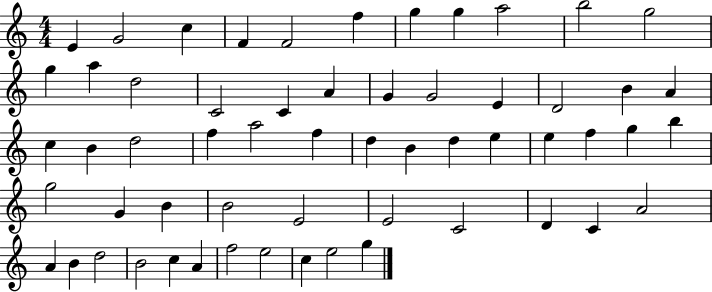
X:1
T:
M:4/4
L:1/8
K:C
E2 G4 c2 | F2 F4 f2 | g2 g2 a4 | b4 g4 |
g2 a2 d4 | C4 C2 A2 | G2 G4 E2 | D4 B2 A2 |
c2 B2 d4 | f2 a4 f2 | d2 B2 d2 e2 | e2 f2 g2 b2 |
g4 G2 B2 | B4 E4 | E4 C4 | D2 C2 A4 |
A2 B2 d4 | B4 c2 A2 | f4 e4 | c2 e4 g2 |]